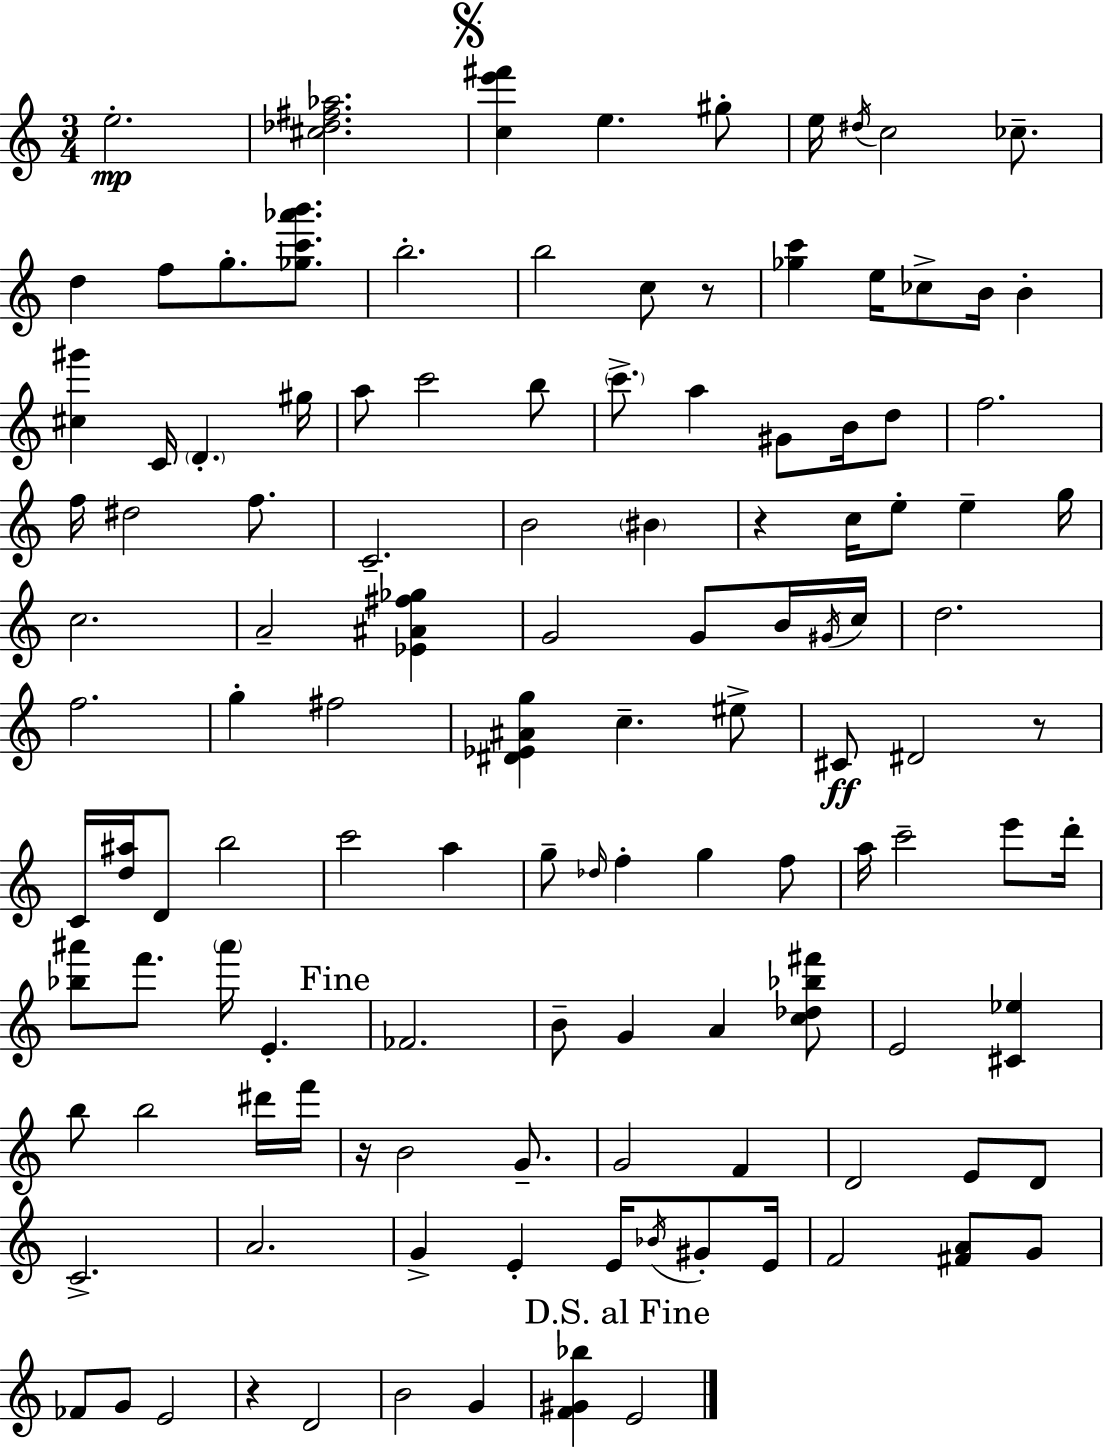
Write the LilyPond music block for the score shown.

{
  \clef treble
  \numericTimeSignature
  \time 3/4
  \key c \major
  e''2.-.\mp | <cis'' des'' fis'' aes''>2. | \mark \markup { \musicglyph "scripts.segno" } <c'' e''' fis'''>4 e''4. gis''8-. | e''16 \acciaccatura { dis''16 } c''2 ces''8.-- | \break d''4 f''8 g''8.-. <ges'' c''' aes''' b'''>8. | b''2.-. | b''2 c''8 r8 | <ges'' c'''>4 e''16 ces''8-> b'16 b'4-. | \break <cis'' gis'''>4 c'16 \parenthesize d'4.-. gis''16 | a''8 c'''2 b''8 | \parenthesize c'''8.-> a''4 gis'8 b'16 d''8 | f''2. | \break f''16 dis''2 f''8. | c'2.-- | b'2 \parenthesize bis'4 | r4 c''16 e''8-. e''4-- g''16 | \break c''2. | a'2-- <ees' ais' fis'' ges''>4 | g'2 g'8 b'16 \acciaccatura { gis'16 } c''16 | d''2. | \break f''2. | g''4-. fis''2 | <dis' ees' ais' g''>4 c''4.-- eis''8-> | cis'8\ff dis'2 r8 | \break c'16 <d'' ais''>16 d'8 b''2 | c'''2 a''4 | g''8-- \grace { des''16 } f''4-. g''4 f''8 | a''16 c'''2-- e'''8 d'''16-. | \break <bes'' ais'''>8 f'''8. \parenthesize ais'''16 e'4.-. | \once \override Score.RehearsalMark.break-visibility = #begin-of-line-invisible \once \override Score.RehearsalMark.self-alignment-X = #RIGHT \mark "Fine" fes'2. | b'8-- g'4 a'4 <c'' des'' bes'' fis'''>8 | e'2 <cis' ees''>4 | \break b''8 b''2 dis'''16 f'''16 | r16 b'2 g'8.-- | g'2 f'4 | d'2 e'8 d'8 | \break c'2.-> | a'2. | g'4-> e'4-. e'16 \acciaccatura { bes'16 } gis'8-. e'16 | f'2 <fis' a'>8 g'8 | \break fes'8 g'8 e'2 | r4 d'2 | b'2 g'4 | <f' gis' bes''>4 e'2 | \break \once \override Score.RehearsalMark.break-visibility = #begin-of-line-invisible \once \override Score.RehearsalMark.self-alignment-X = #RIGHT \mark "D.S. al Fine" \bar "|."
}